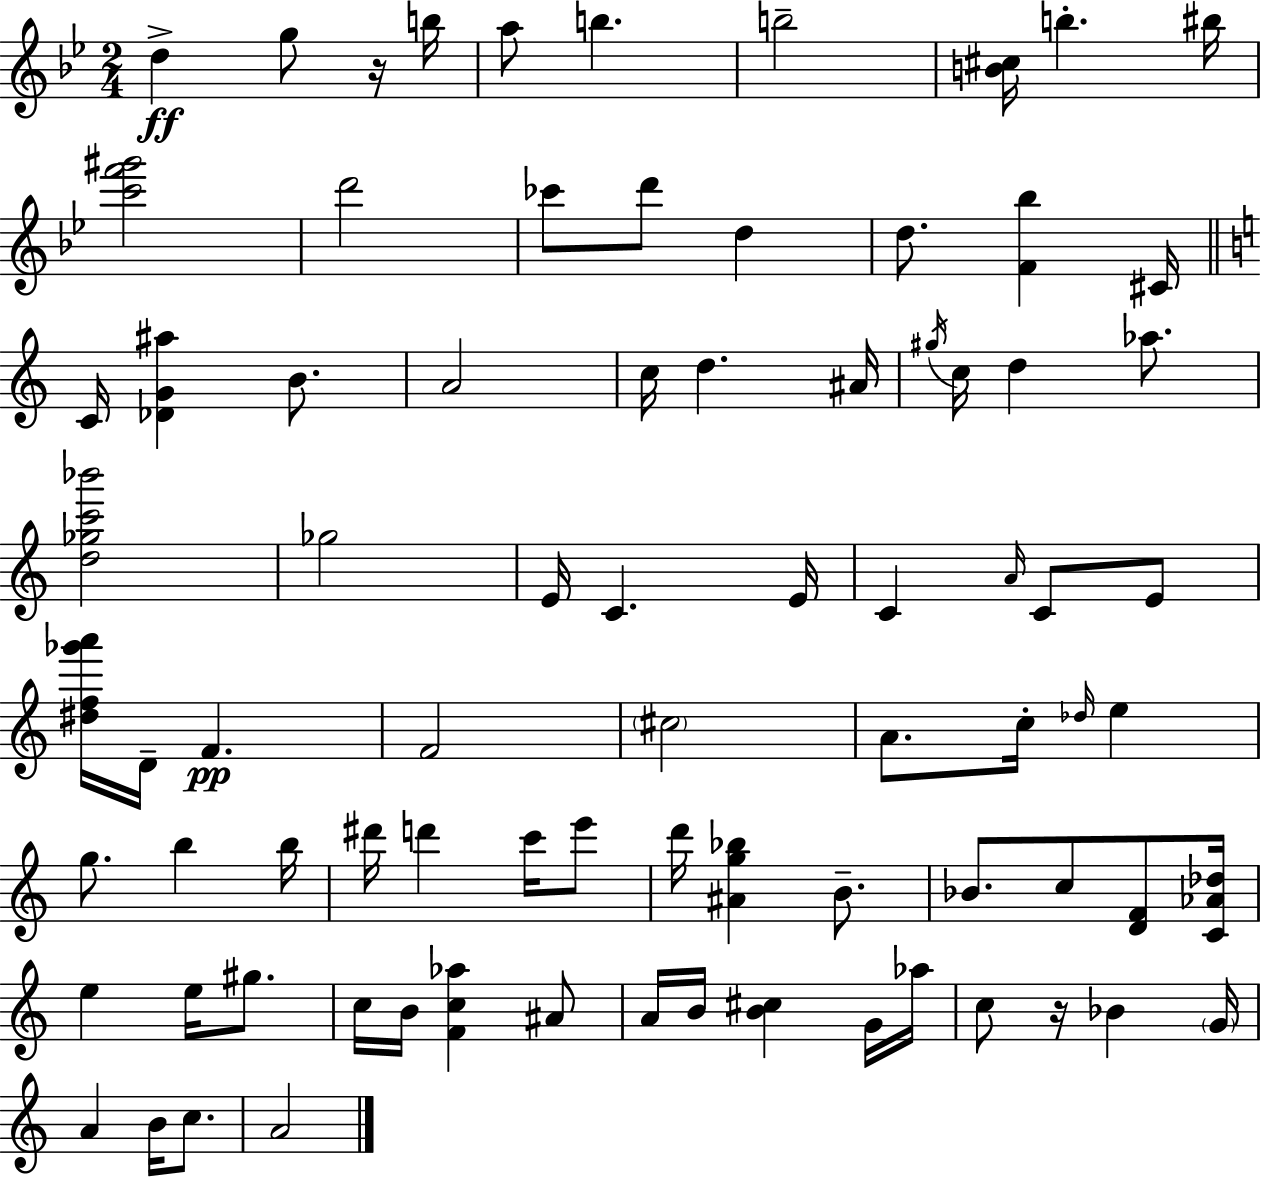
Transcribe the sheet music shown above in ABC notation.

X:1
T:
M:2/4
L:1/8
K:Gm
!ff!!accent!d2 g z/2 =b/2 | a =b3 | !tenuto!=b4 | [=B^c]/2 .=b3 ^b/2 |
[c'f'^g']4 | d'4 | _c' d' d2 | d3/2 [Fb]2 ^C/2 ||
K:C
C/2 [_DG^a]2 B3/2 | A4 | c/2 d3 ^A/2 | {/^g/2} c/2 d2 _a3/2 |
[d_gc'_b']4 | _g4 | E/2 C3 E/2 | C2 {A/2} C E |
[^df_g'a']/2 !tenuto!=D/2 !pp!F3 | F4 | ^c4 | A3/2 .c/2 {_d/2} e2 |
g3/2 b2 b/2 | ^d'/2 =d'2 c'/2 e' | d'/2 [^Ag_b]2 !tenuto!=B3/2 | _B3/2 c [DF] [C_A_d]/2 |
e2 e/2 ^g3/2 | c/2 B/2 [Fc_a]2 ^A | A/2 B/2 [B^c]2 G/2 _a/2 | c z/2 _B2 G/2 |
A2 B/2 c3/2 | A4 |]